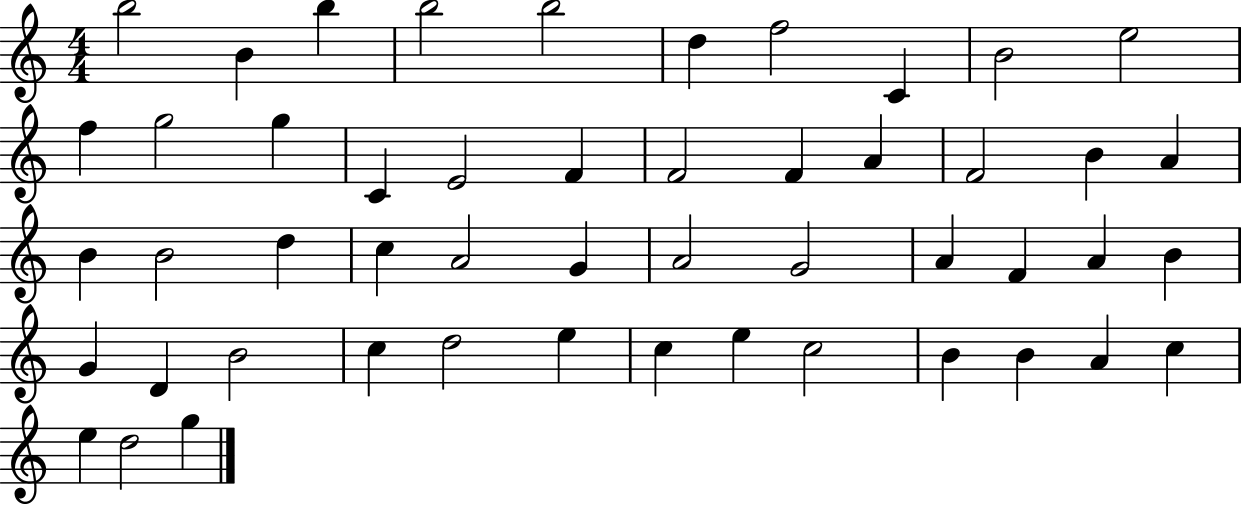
B5/h B4/q B5/q B5/h B5/h D5/q F5/h C4/q B4/h E5/h F5/q G5/h G5/q C4/q E4/h F4/q F4/h F4/q A4/q F4/h B4/q A4/q B4/q B4/h D5/q C5/q A4/h G4/q A4/h G4/h A4/q F4/q A4/q B4/q G4/q D4/q B4/h C5/q D5/h E5/q C5/q E5/q C5/h B4/q B4/q A4/q C5/q E5/q D5/h G5/q